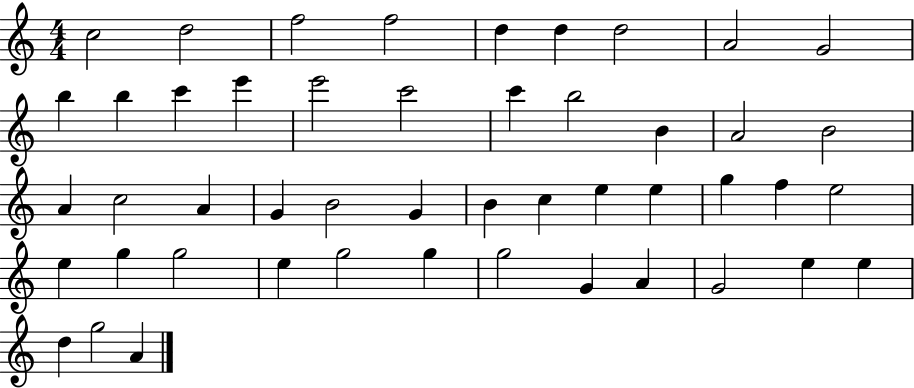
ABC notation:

X:1
T:
M:4/4
L:1/8
K:C
c4 d4 | f4 f4 | d2 d2 d4 | A4 G4 |
b2 b2 c'2 e'2 | e'4 c'4 | c'2 b4 B2 | A4 B4 |
A2 c4 A2 | G2 B4 G2 | B2 c2 e2 e2 | g2 f2 e4 |
e2 g2 g4 | e2 g4 g2 | g4 G2 A2 | G4 e2 e2 |
d2 g4 A2 |]